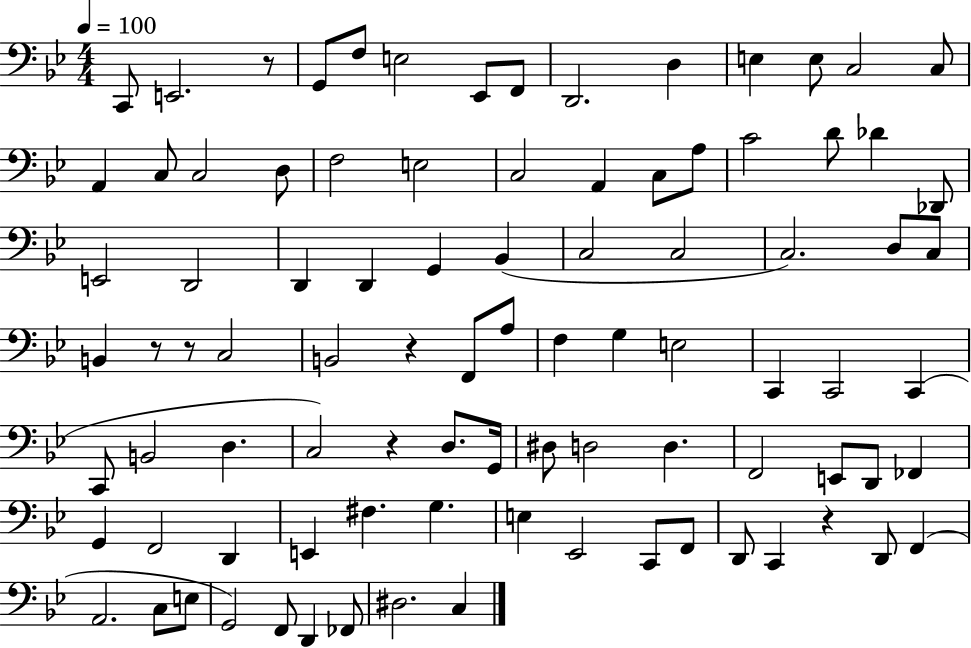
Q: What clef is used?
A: bass